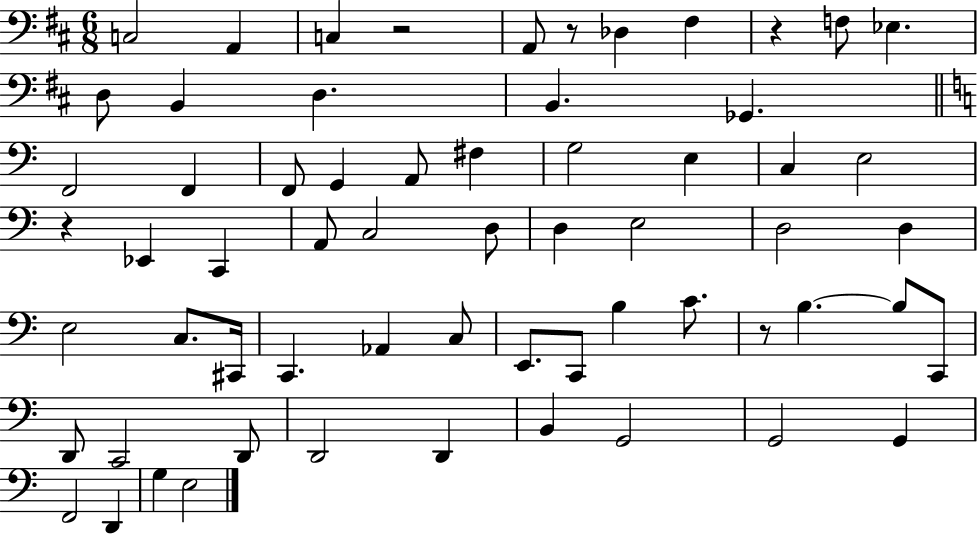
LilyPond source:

{
  \clef bass
  \numericTimeSignature
  \time 6/8
  \key d \major
  c2 a,4 | c4 r2 | a,8 r8 des4 fis4 | r4 f8 ees4. | \break d8 b,4 d4. | b,4. ges,4. | \bar "||" \break \key a \minor f,2 f,4 | f,8 g,4 a,8 fis4 | g2 e4 | c4 e2 | \break r4 ees,4 c,4 | a,8 c2 d8 | d4 e2 | d2 d4 | \break e2 c8. cis,16 | c,4. aes,4 c8 | e,8. c,8 b4 c'8. | r8 b4.~ b8 c,8 | \break d,8 c,2 d,8 | d,2 d,4 | b,4 g,2 | g,2 g,4 | \break f,2 d,4 | g4 e2 | \bar "|."
}